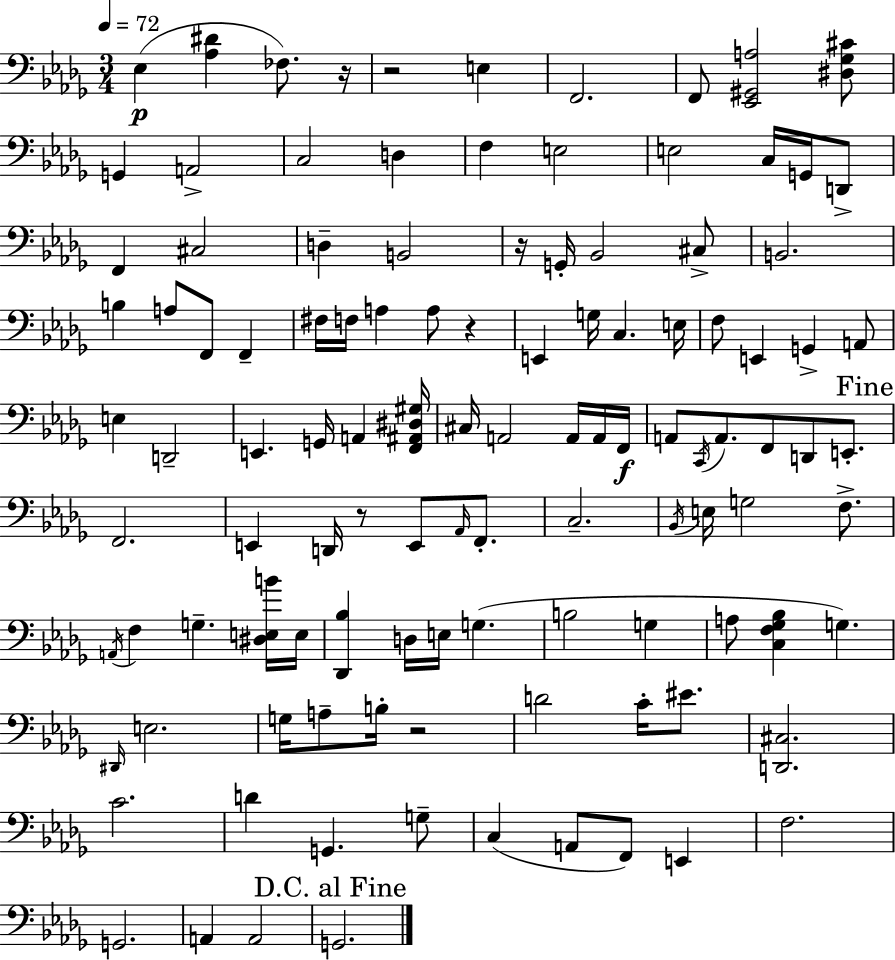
Eb3/q [Ab3,D#4]/q Fb3/e. R/s R/h E3/q F2/h. F2/e [Eb2,G#2,A3]/h [D#3,Gb3,C#4]/e G2/q A2/h C3/h D3/q F3/q E3/h E3/h C3/s G2/s D2/e F2/q C#3/h D3/q B2/h R/s G2/s Bb2/h C#3/e B2/h. B3/q A3/e F2/e F2/q F#3/s F3/s A3/q A3/e R/q E2/q G3/s C3/q. E3/s F3/e E2/q G2/q A2/e E3/q D2/h E2/q. G2/s A2/q [F2,A#2,D#3,G#3]/s C#3/s A2/h A2/s A2/s F2/s A2/e {C2/s} A2/e. F2/e D2/e E2/e. F2/h. E2/q D2/s R/e E2/e {Ab2/s} F2/e. C3/h. {Bb2/s} E3/s G3/h F3/e. {A2/s} F3/q G3/q. [D#3,E3,B4]/s E3/s [Db2,Bb3]/q D3/s E3/s G3/q. B3/h G3/q A3/e [C3,F3,Gb3,Bb3]/q G3/q. {D#2/s} E3/h. G3/s A3/e B3/s R/h D4/h C4/s E#4/e. [D2,C#3]/h. C4/h. D4/q G2/q. G3/e C3/q A2/e F2/e E2/q F3/h. G2/h. A2/q A2/h G2/h.